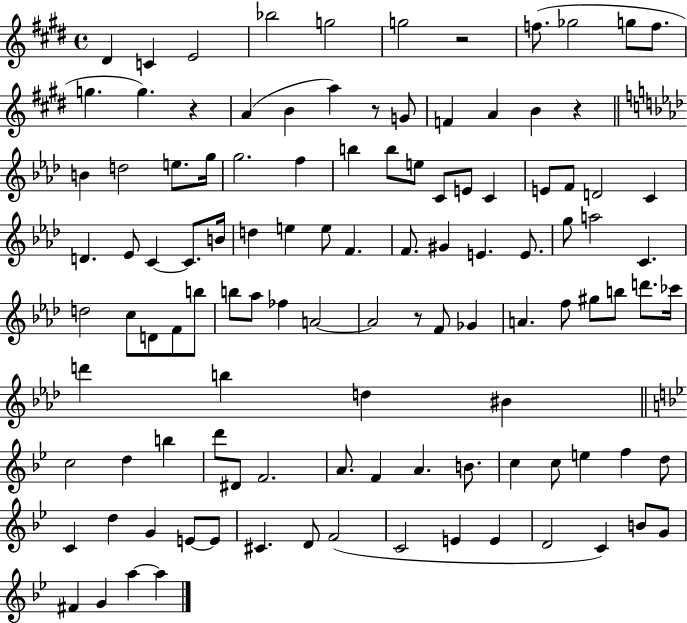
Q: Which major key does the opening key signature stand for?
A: E major